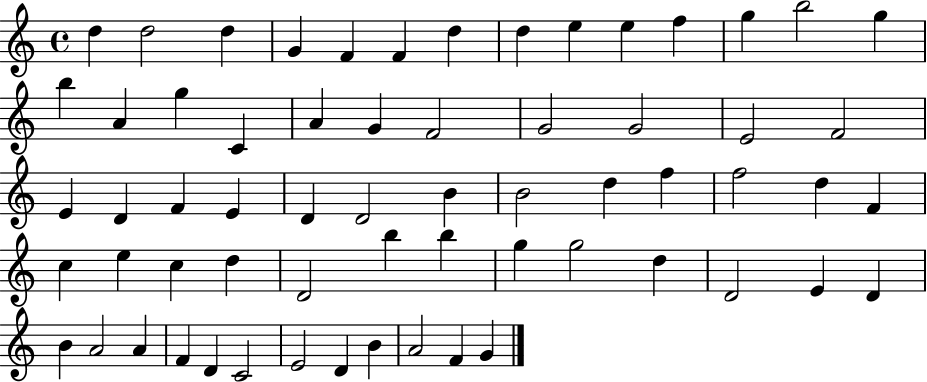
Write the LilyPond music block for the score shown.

{
  \clef treble
  \time 4/4
  \defaultTimeSignature
  \key c \major
  d''4 d''2 d''4 | g'4 f'4 f'4 d''4 | d''4 e''4 e''4 f''4 | g''4 b''2 g''4 | \break b''4 a'4 g''4 c'4 | a'4 g'4 f'2 | g'2 g'2 | e'2 f'2 | \break e'4 d'4 f'4 e'4 | d'4 d'2 b'4 | b'2 d''4 f''4 | f''2 d''4 f'4 | \break c''4 e''4 c''4 d''4 | d'2 b''4 b''4 | g''4 g''2 d''4 | d'2 e'4 d'4 | \break b'4 a'2 a'4 | f'4 d'4 c'2 | e'2 d'4 b'4 | a'2 f'4 g'4 | \break \bar "|."
}